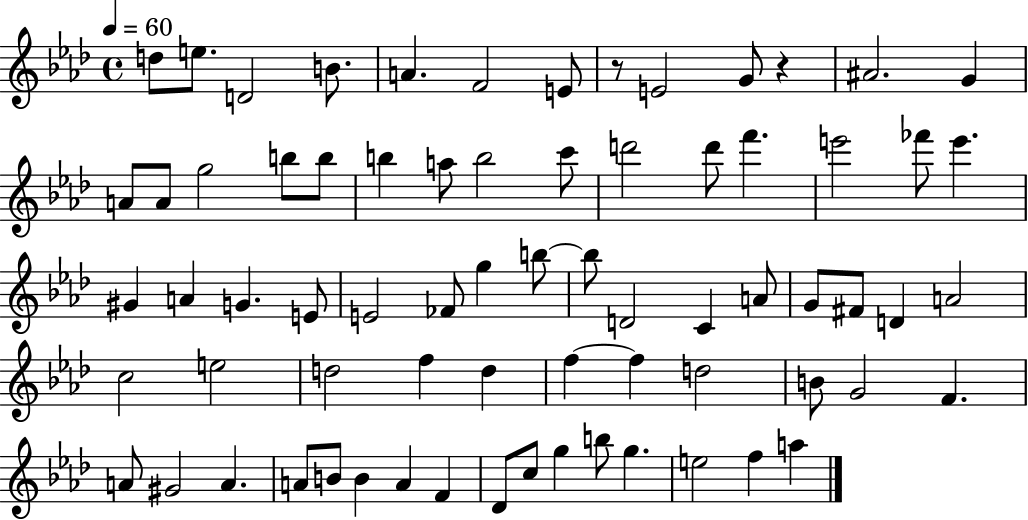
{
  \clef treble
  \time 4/4
  \defaultTimeSignature
  \key aes \major
  \tempo 4 = 60
  d''8 e''8. d'2 b'8. | a'4. f'2 e'8 | r8 e'2 g'8 r4 | ais'2. g'4 | \break a'8 a'8 g''2 b''8 b''8 | b''4 a''8 b''2 c'''8 | d'''2 d'''8 f'''4. | e'''2 fes'''8 e'''4. | \break gis'4 a'4 g'4. e'8 | e'2 fes'8 g''4 b''8~ | b''8 d'2 c'4 a'8 | g'8 fis'8 d'4 a'2 | \break c''2 e''2 | d''2 f''4 d''4 | f''4~ f''4 d''2 | b'8 g'2 f'4. | \break a'8 gis'2 a'4. | a'8 b'8 b'4 a'4 f'4 | des'8 c''8 g''4 b''8 g''4. | e''2 f''4 a''4 | \break \bar "|."
}